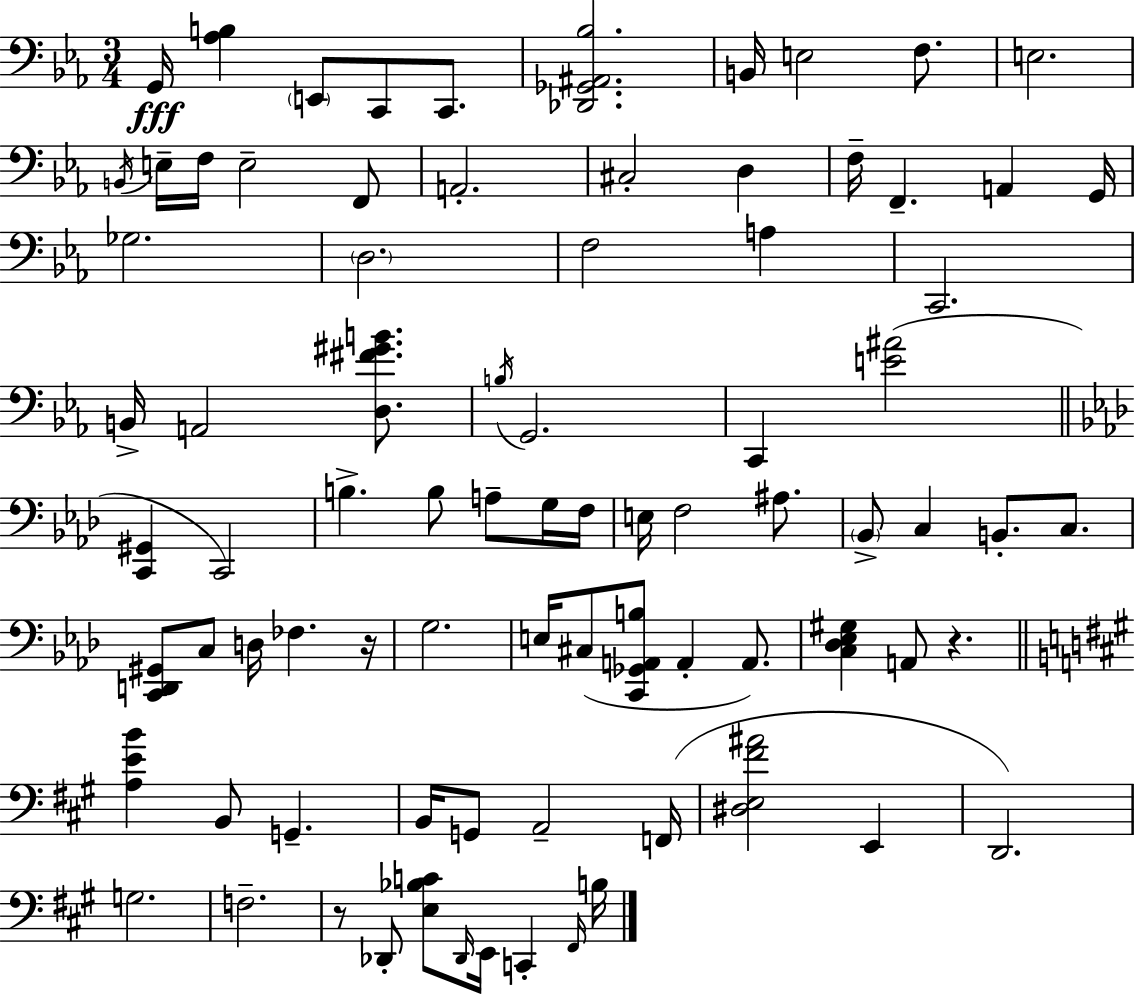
G2/s [Ab3,B3]/q E2/e C2/e C2/e. [Db2,Gb2,A#2,Bb3]/h. B2/s E3/h F3/e. E3/h. {B2/s} E3/s F3/s E3/h F2/e A2/h. C#3/h D3/q F3/s F2/q. A2/q G2/s Gb3/h. D3/h. F3/h A3/q C2/h. B2/s A2/h [D3,F#4,G#4,B4]/e. {B3/s} G2/h. C2/q [E4,A#4]/h [C2,G#2]/q C2/h B3/q. B3/e A3/e G3/s F3/s E3/s F3/h A#3/e. Bb2/e C3/q B2/e. C3/e. [C2,D2,G#2]/e C3/e D3/s Fb3/q. R/s G3/h. E3/s C#3/e [C2,Gb2,A2,B3]/e A2/q A2/e. [C3,Db3,Eb3,G#3]/q A2/e R/q. [A3,E4,B4]/q B2/e G2/q. B2/s G2/e A2/h F2/s [D#3,E3,F#4,A#4]/h E2/q D2/h. G3/h. F3/h. R/e Db2/e [E3,Bb3,C4]/e {Db2/s} E2/s C2/q {F#2/s} B3/s